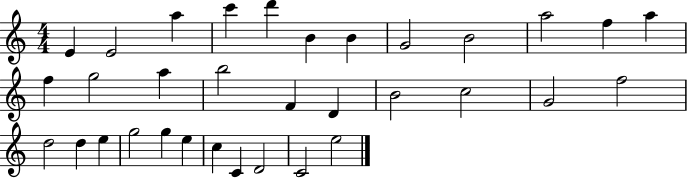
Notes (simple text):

E4/q E4/h A5/q C6/q D6/q B4/q B4/q G4/h B4/h A5/h F5/q A5/q F5/q G5/h A5/q B5/h F4/q D4/q B4/h C5/h G4/h F5/h D5/h D5/q E5/q G5/h G5/q E5/q C5/q C4/q D4/h C4/h E5/h